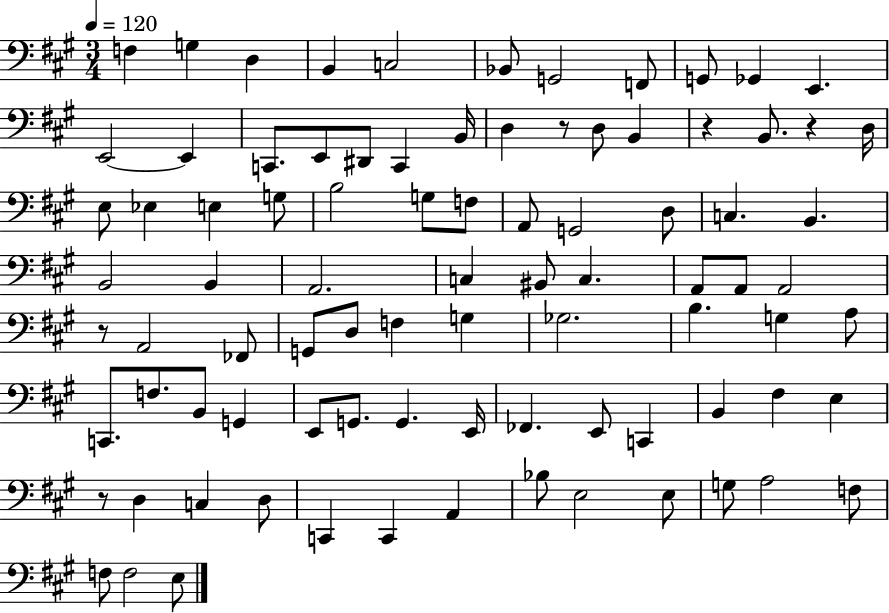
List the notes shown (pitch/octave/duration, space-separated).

F3/q G3/q D3/q B2/q C3/h Bb2/e G2/h F2/e G2/e Gb2/q E2/q. E2/h E2/q C2/e. E2/e D#2/e C2/q B2/s D3/q R/e D3/e B2/q R/q B2/e. R/q D3/s E3/e Eb3/q E3/q G3/e B3/h G3/e F3/e A2/e G2/h D3/e C3/q. B2/q. B2/h B2/q A2/h. C3/q B#2/e C3/q. A2/e A2/e A2/h R/e A2/h Fb2/e G2/e D3/e F3/q G3/q Gb3/h. B3/q. G3/q A3/e C2/e. F3/e. B2/e G2/q E2/e G2/e. G2/q. E2/s Fb2/q. E2/e C2/q B2/q F#3/q E3/q R/e D3/q C3/q D3/e C2/q C2/q A2/q Bb3/e E3/h E3/e G3/e A3/h F3/e F3/e F3/h E3/e